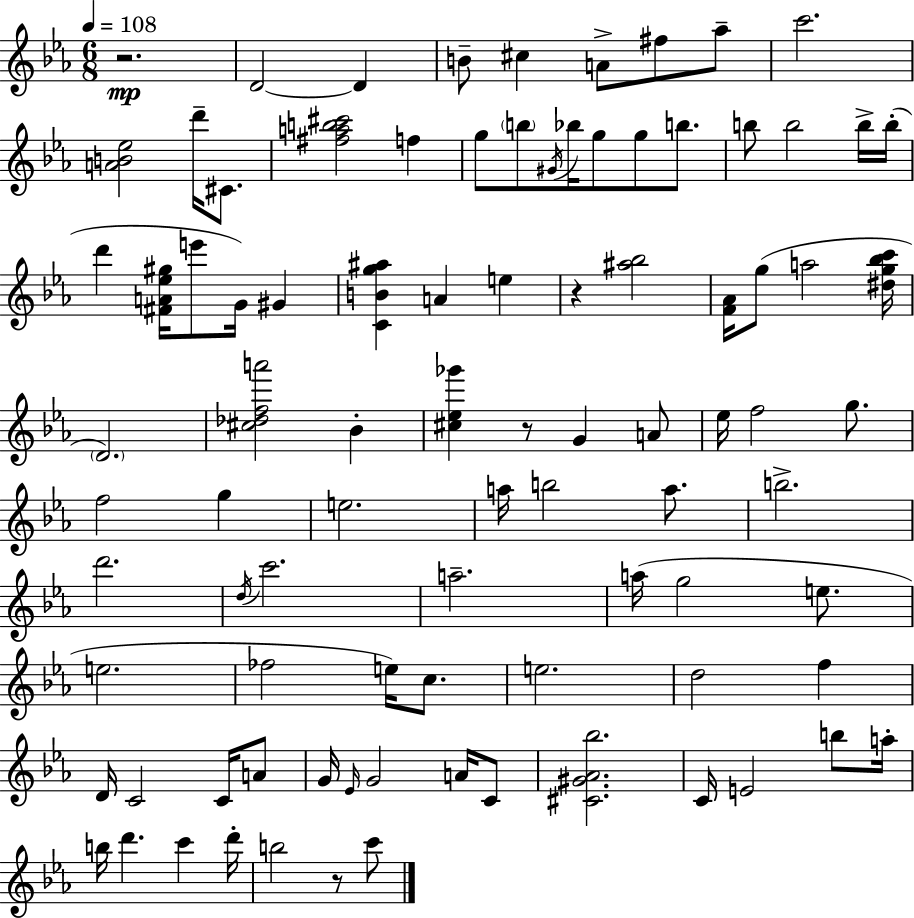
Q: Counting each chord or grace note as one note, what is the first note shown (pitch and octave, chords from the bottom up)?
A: D4